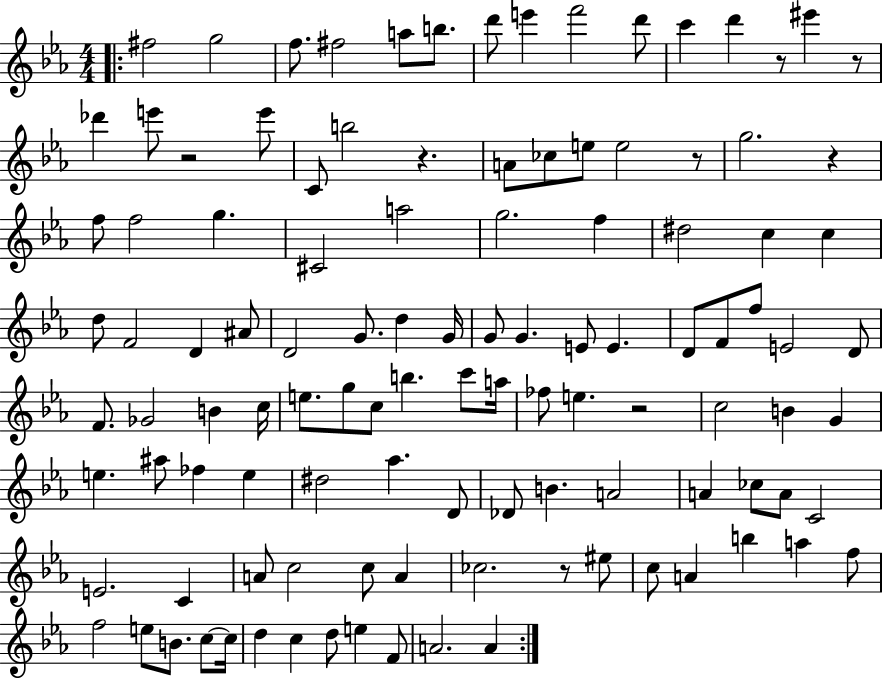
F#5/h G5/h F5/e. F#5/h A5/e B5/e. D6/e E6/q F6/h D6/e C6/q D6/q R/e E#6/q R/e Db6/q E6/e R/h E6/e C4/e B5/h R/q. A4/e Cb5/e E5/e E5/h R/e G5/h. R/q F5/e F5/h G5/q. C#4/h A5/h G5/h. F5/q D#5/h C5/q C5/q D5/e F4/h D4/q A#4/e D4/h G4/e. D5/q G4/s G4/e G4/q. E4/e E4/q. D4/e F4/e F5/e E4/h D4/e F4/e. Gb4/h B4/q C5/s E5/e. G5/e C5/e B5/q. C6/e A5/s Fb5/e E5/q. R/h C5/h B4/q G4/q E5/q. A#5/e Fb5/q E5/q D#5/h Ab5/q. D4/e Db4/e B4/q. A4/h A4/q Cb5/e A4/e C4/h E4/h. C4/q A4/e C5/h C5/e A4/q Cb5/h. R/e E#5/e C5/e A4/q B5/q A5/q F5/e F5/h E5/e B4/e. C5/e C5/s D5/q C5/q D5/e E5/q F4/e A4/h. A4/q